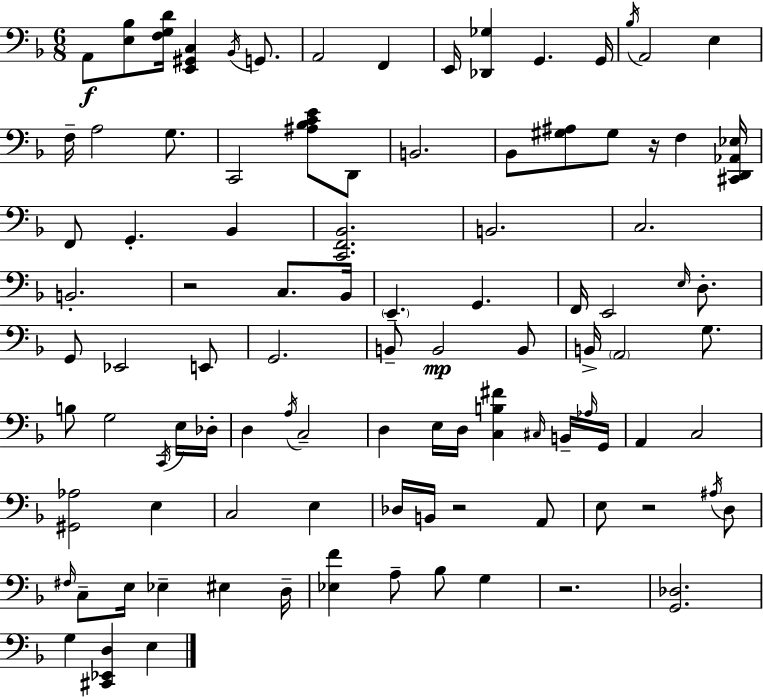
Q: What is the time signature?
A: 6/8